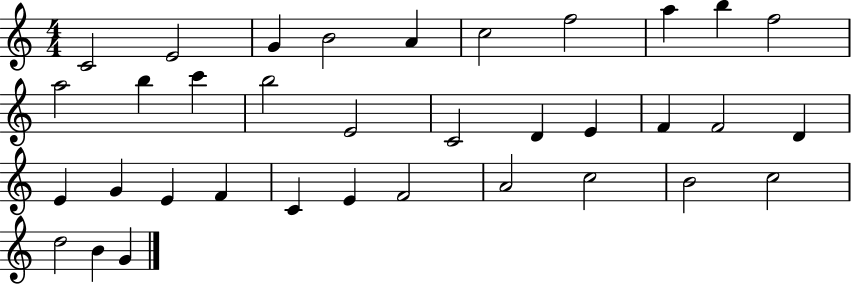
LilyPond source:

{
  \clef treble
  \numericTimeSignature
  \time 4/4
  \key c \major
  c'2 e'2 | g'4 b'2 a'4 | c''2 f''2 | a''4 b''4 f''2 | \break a''2 b''4 c'''4 | b''2 e'2 | c'2 d'4 e'4 | f'4 f'2 d'4 | \break e'4 g'4 e'4 f'4 | c'4 e'4 f'2 | a'2 c''2 | b'2 c''2 | \break d''2 b'4 g'4 | \bar "|."
}